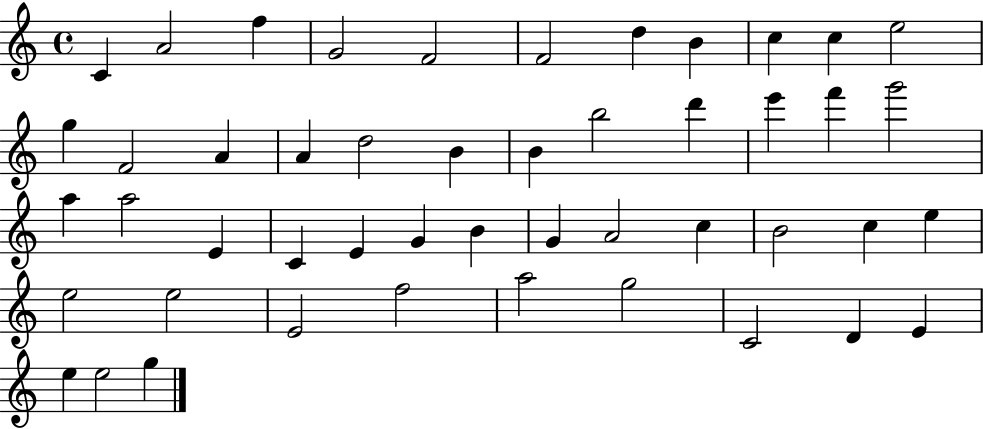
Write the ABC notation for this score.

X:1
T:
M:C
L:1/8
K:C
C2 A4 f2 | G4 F4 | F4 d2 B2 | c2 c2 e4 |
g2 F4 A2 | A2 d4 B2 | B2 b4 d'2 | e'2 f'2 g'4 |
a2 a4 E2 | C2 E2 G2 B2 | G2 A4 c2 | B4 c2 e2 |
e4 e4 | E4 f4 | a4 g4 | C4 D2 E2 |
e2 e4 g2 |]